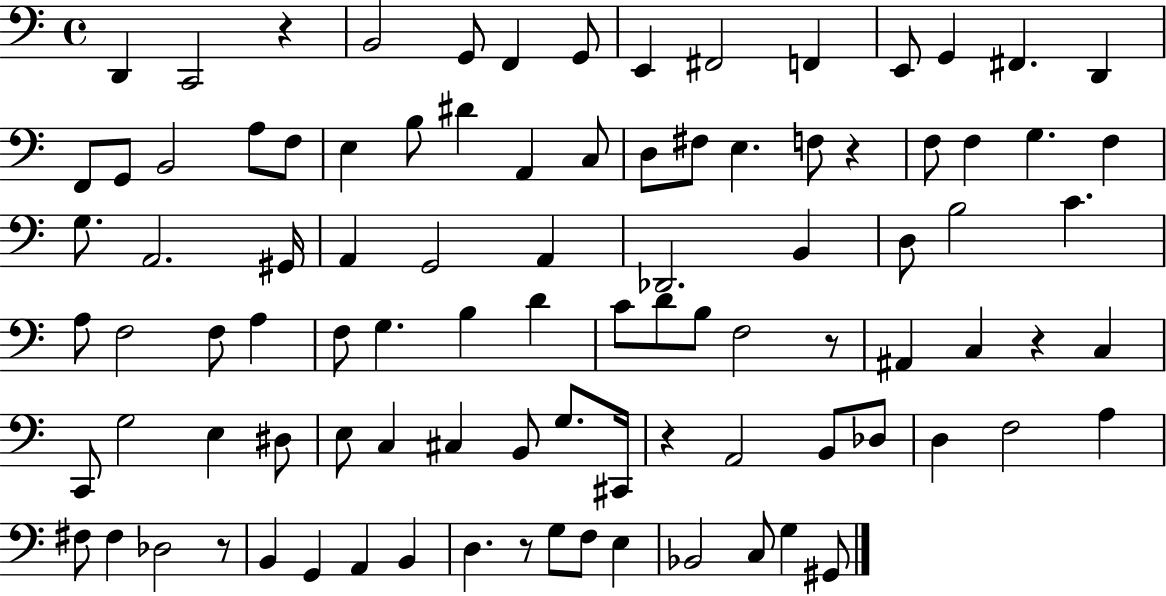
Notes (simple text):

D2/q C2/h R/q B2/h G2/e F2/q G2/e E2/q F#2/h F2/q E2/e G2/q F#2/q. D2/q F2/e G2/e B2/h A3/e F3/e E3/q B3/e D#4/q A2/q C3/e D3/e F#3/e E3/q. F3/e R/q F3/e F3/q G3/q. F3/q G3/e. A2/h. G#2/s A2/q G2/h A2/q Db2/h. B2/q D3/e B3/h C4/q. A3/e F3/h F3/e A3/q F3/e G3/q. B3/q D4/q C4/e D4/e B3/e F3/h R/e A#2/q C3/q R/q C3/q C2/e G3/h E3/q D#3/e E3/e C3/q C#3/q B2/e G3/e. C#2/s R/q A2/h B2/e Db3/e D3/q F3/h A3/q F#3/e F#3/q Db3/h R/e B2/q G2/q A2/q B2/q D3/q. R/e G3/e F3/e E3/q Bb2/h C3/e G3/q G#2/e